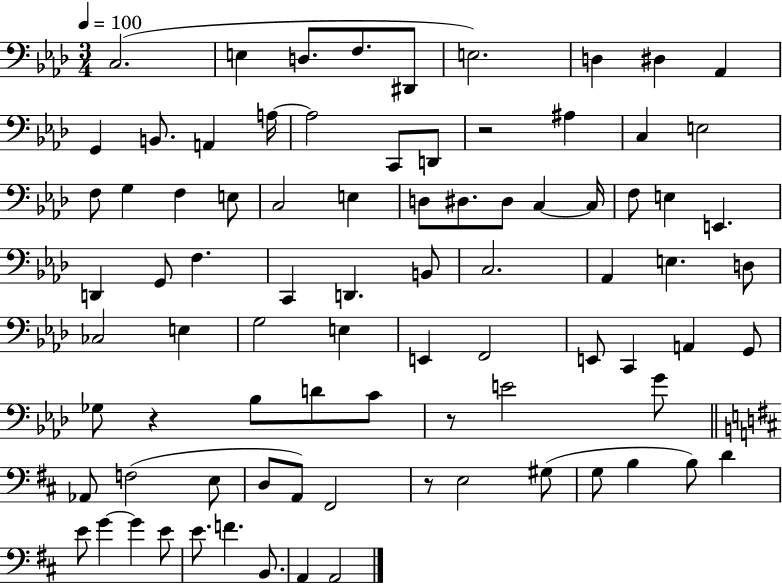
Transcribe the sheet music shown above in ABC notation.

X:1
T:
M:3/4
L:1/8
Q:1/4=100
K:Ab clef=bass
(C,6 | =E,2 =D,3/2 F,3/2 ^D,, | =E,6) | =D,2 ^D,2 A,,2 |
G,,2 =B,,3/2 =A,,2 =A,/2- | =A,4 C,, =D,, | z4 ^A,2 | C,2 =E,4 |
F, G,2 F,2 =E, | C,4 =E,2 | =D, ^D,3/2 ^D, C,2- C,/2 | F, =E,2 =E,,3 |
=D,,2 G,, F,3 | C,,2 =D,,3 =B,, | C,6 | A,,2 =E,3 =D, |
_C,4 =E,2 | G,4 =E,2 | =E,,2 F,,4 | =E,, C,,2 =A,,2 G,, |
_G, z2 B, =D C | z =E4 G ||
K:D clef=bass
_A,, (=F,4 E, | D, A,,) F,,4 | z E,4 (^G, | G, B,2 B,) D2 |
E G2- G2 E | E3/2 =F3 B,,3/2 | A,,2 A,,4 |]